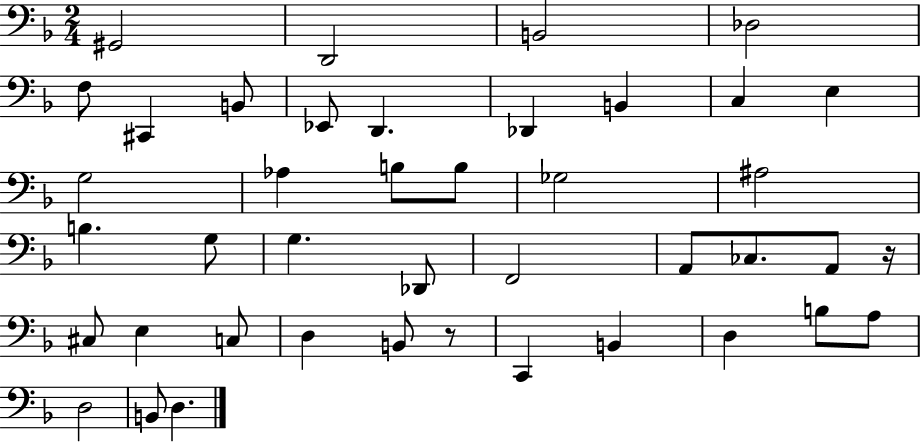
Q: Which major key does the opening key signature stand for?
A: F major